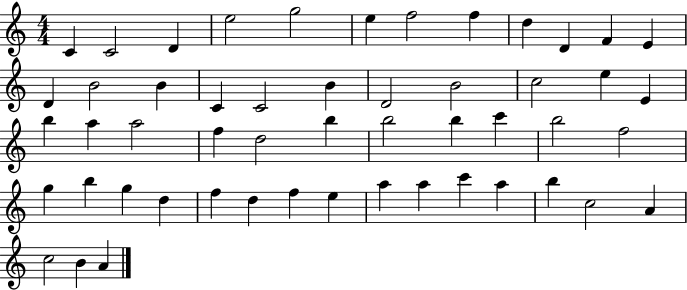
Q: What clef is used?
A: treble